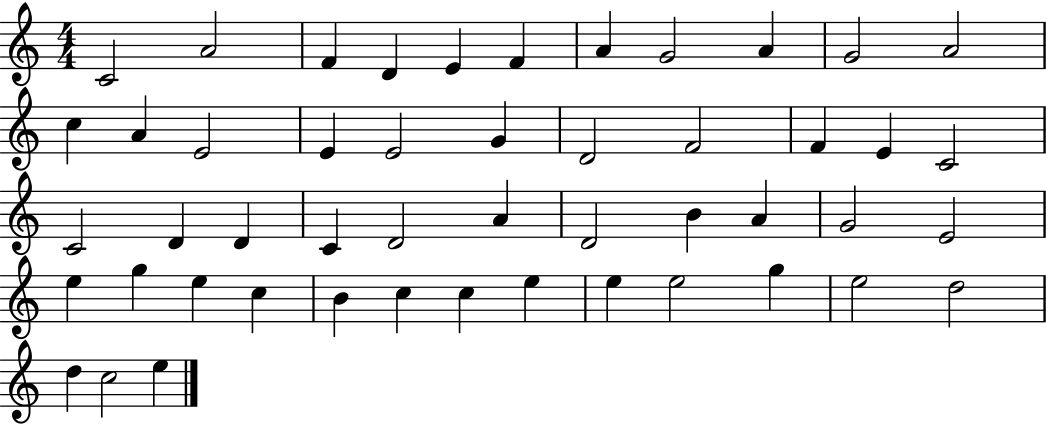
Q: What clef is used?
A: treble